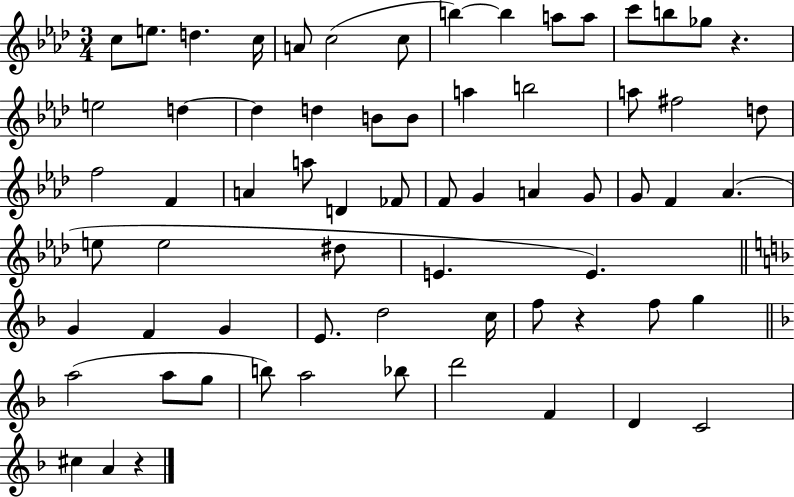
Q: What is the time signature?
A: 3/4